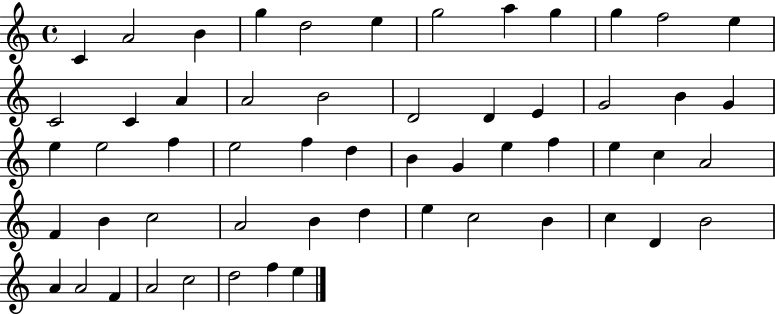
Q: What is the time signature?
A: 4/4